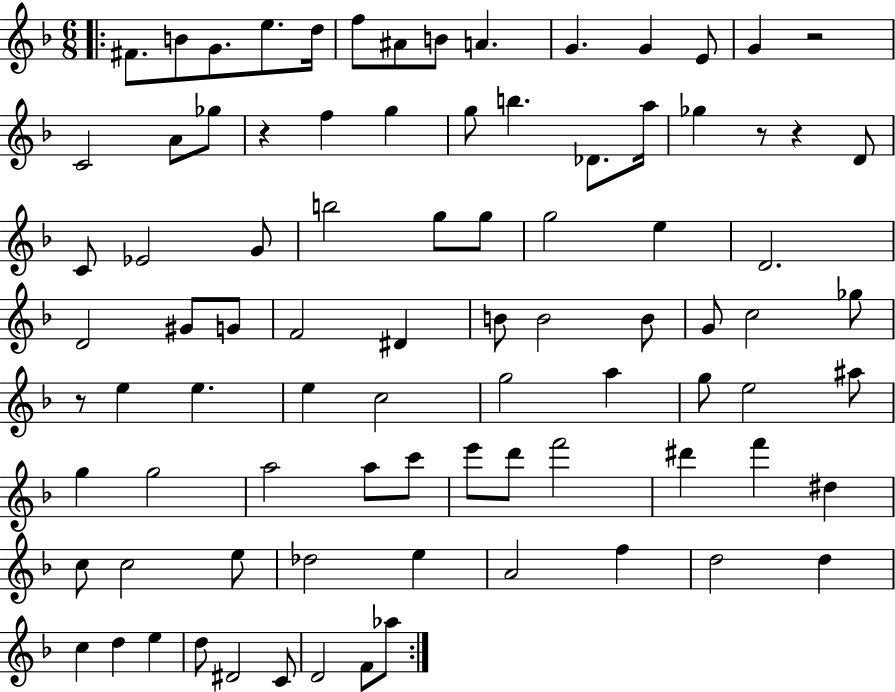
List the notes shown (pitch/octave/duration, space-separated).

F#4/e. B4/e G4/e. E5/e. D5/s F5/e A#4/e B4/e A4/q. G4/q. G4/q E4/e G4/q R/h C4/h A4/e Gb5/e R/q F5/q G5/q G5/e B5/q. Db4/e. A5/s Gb5/q R/e R/q D4/e C4/e Eb4/h G4/e B5/h G5/e G5/e G5/h E5/q D4/h. D4/h G#4/e G4/e F4/h D#4/q B4/e B4/h B4/e G4/e C5/h Gb5/e R/e E5/q E5/q. E5/q C5/h G5/h A5/q G5/e E5/h A#5/e G5/q G5/h A5/h A5/e C6/e E6/e D6/e F6/h D#6/q F6/q D#5/q C5/e C5/h E5/e Db5/h E5/q A4/h F5/q D5/h D5/q C5/q D5/q E5/q D5/e D#4/h C4/e D4/h F4/e Ab5/e